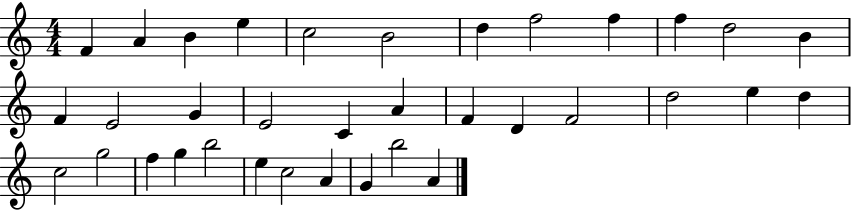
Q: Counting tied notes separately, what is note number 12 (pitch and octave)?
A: B4